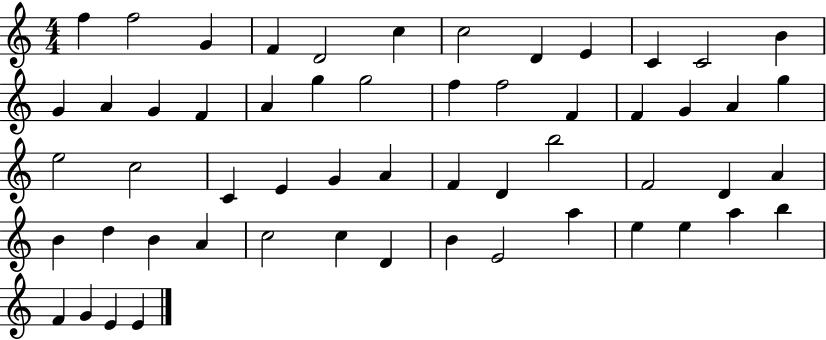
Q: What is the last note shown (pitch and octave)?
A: E4